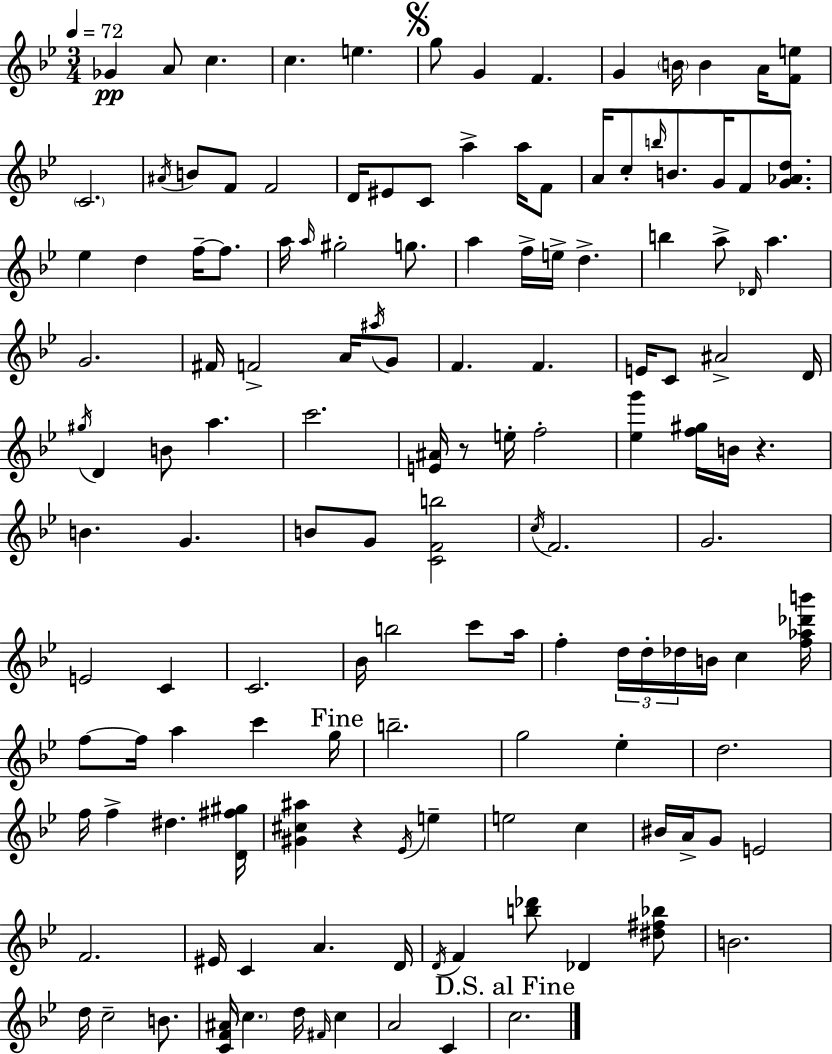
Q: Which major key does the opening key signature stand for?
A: Bb major